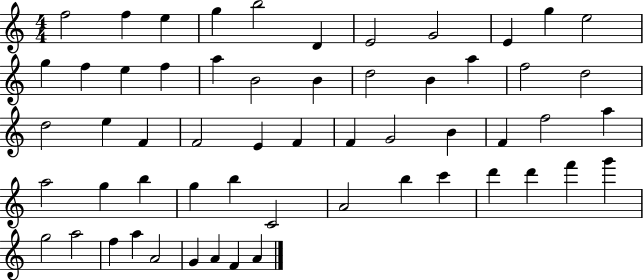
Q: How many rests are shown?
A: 0